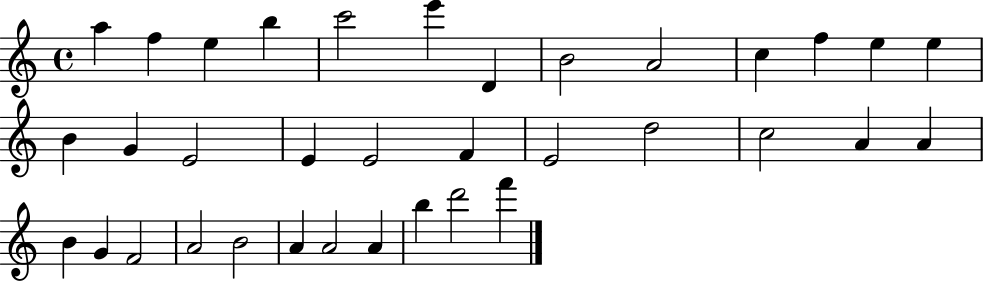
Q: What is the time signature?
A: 4/4